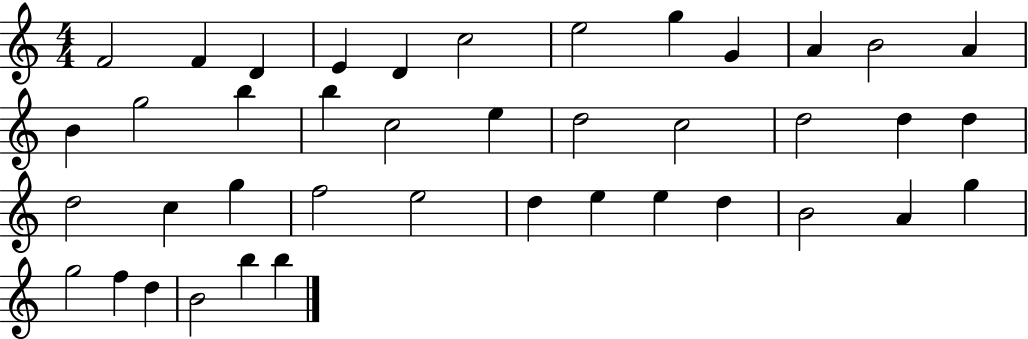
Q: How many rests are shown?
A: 0